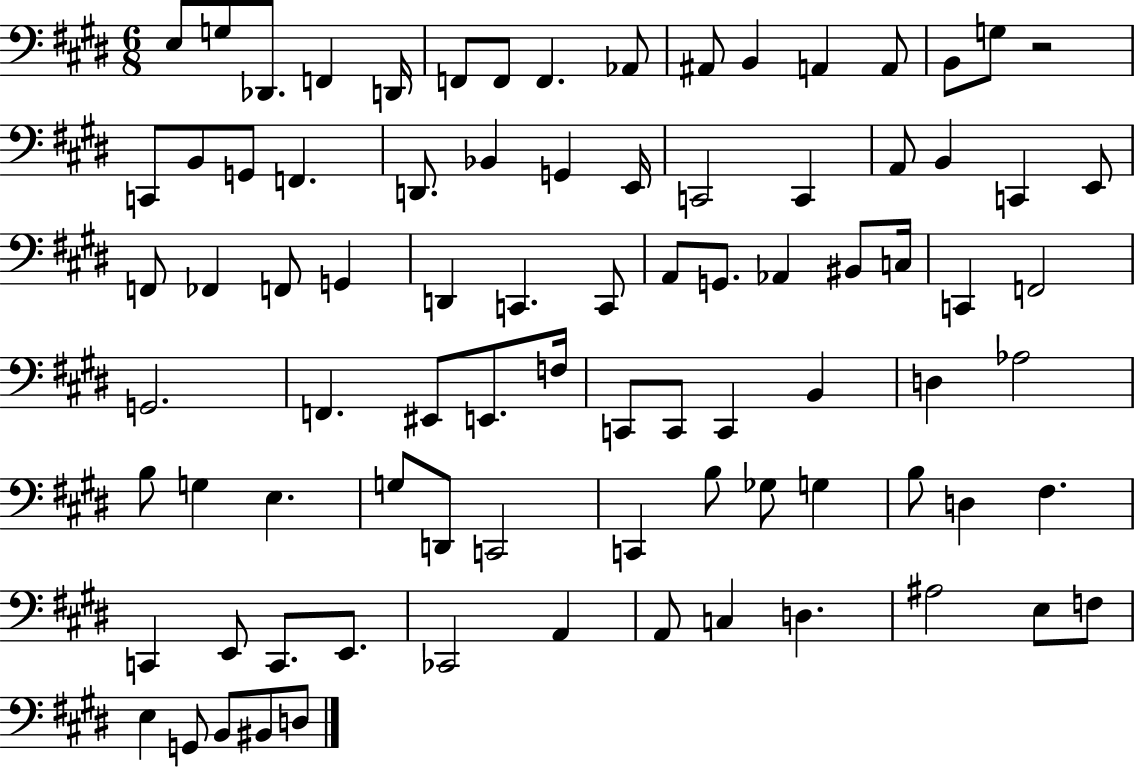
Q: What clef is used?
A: bass